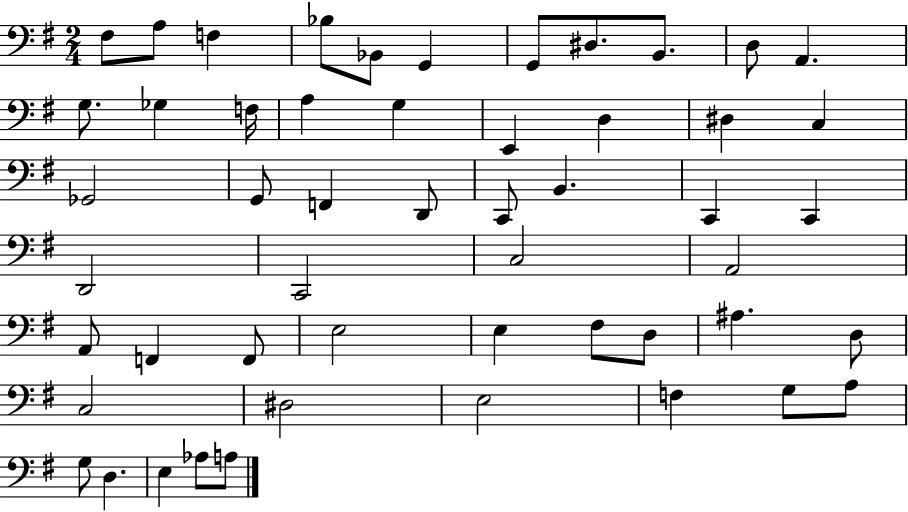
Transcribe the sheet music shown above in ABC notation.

X:1
T:
M:2/4
L:1/8
K:G clef=bass
F, A, =F,2 | _B, _B,, G,,2 | G,, ^D,3/2 B,,3/2 | D, A,,3 |
G,3/2 _G,2 =F,/2 | A,2 G,2 | E,,2 D,2 | ^D,2 C,2 |
_G,,4 | G,, =F,,2 D,, | C,, B,,3 | C,,2 C,,2 |
D,,4 | C,,4 | C,4 | A,,4 |
A,, =F,,2 =F,, | E,4 | E,2 F, D, | ^A,3 D, |
C,4 | ^D,4 | E,4 | =F,2 G, A, |
G, D,3 | E,2 _A, =A, |]